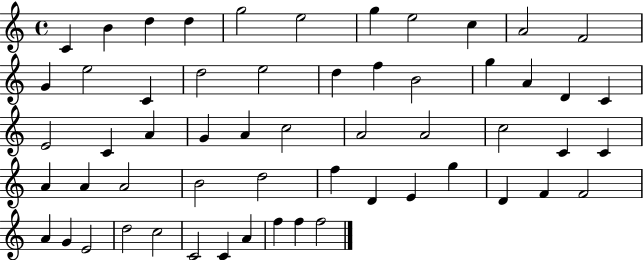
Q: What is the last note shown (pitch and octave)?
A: F5